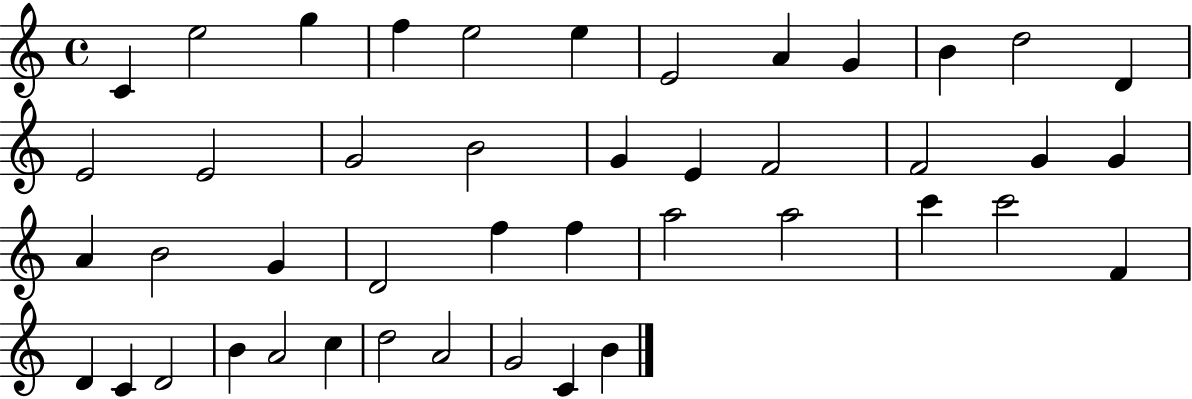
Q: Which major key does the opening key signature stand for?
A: C major